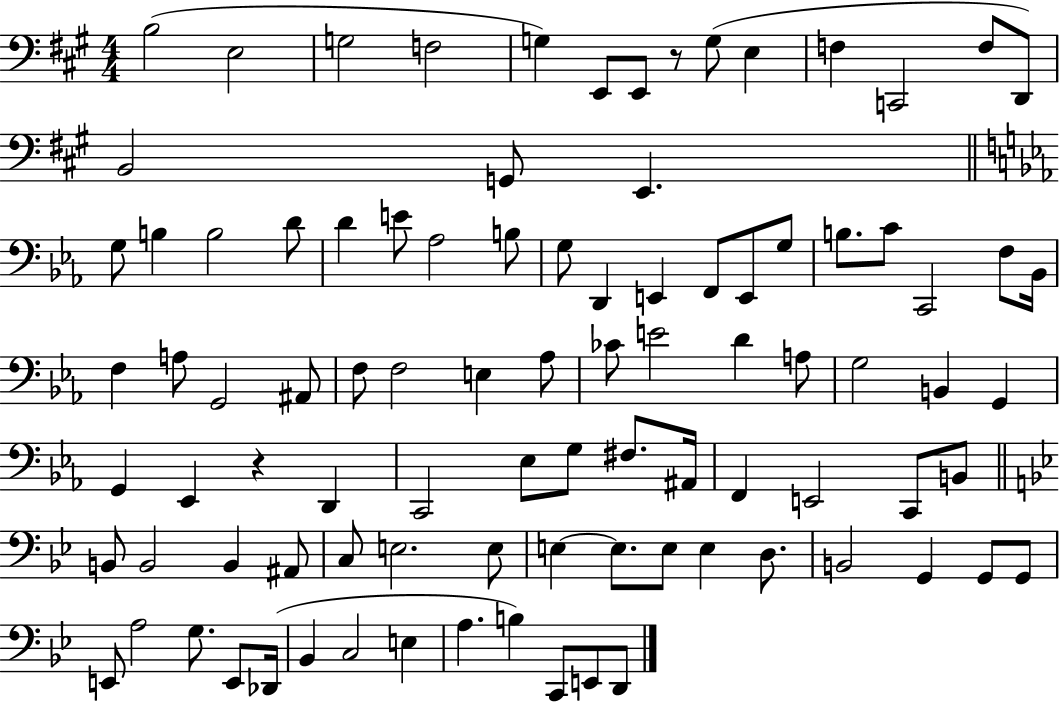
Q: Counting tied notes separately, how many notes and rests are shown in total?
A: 93